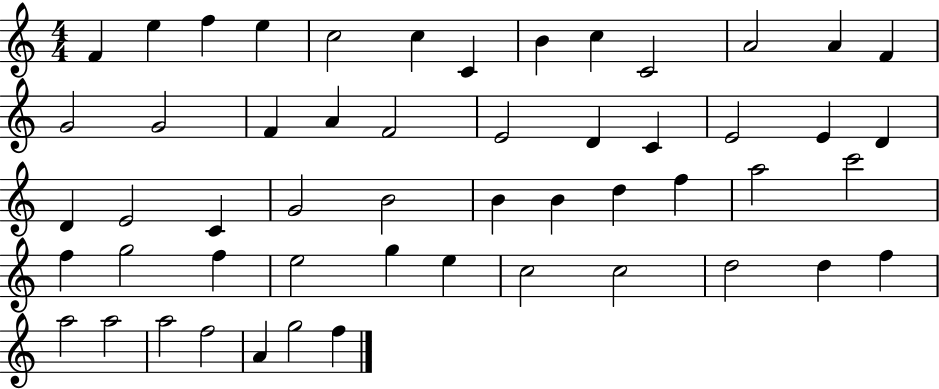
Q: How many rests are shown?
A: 0